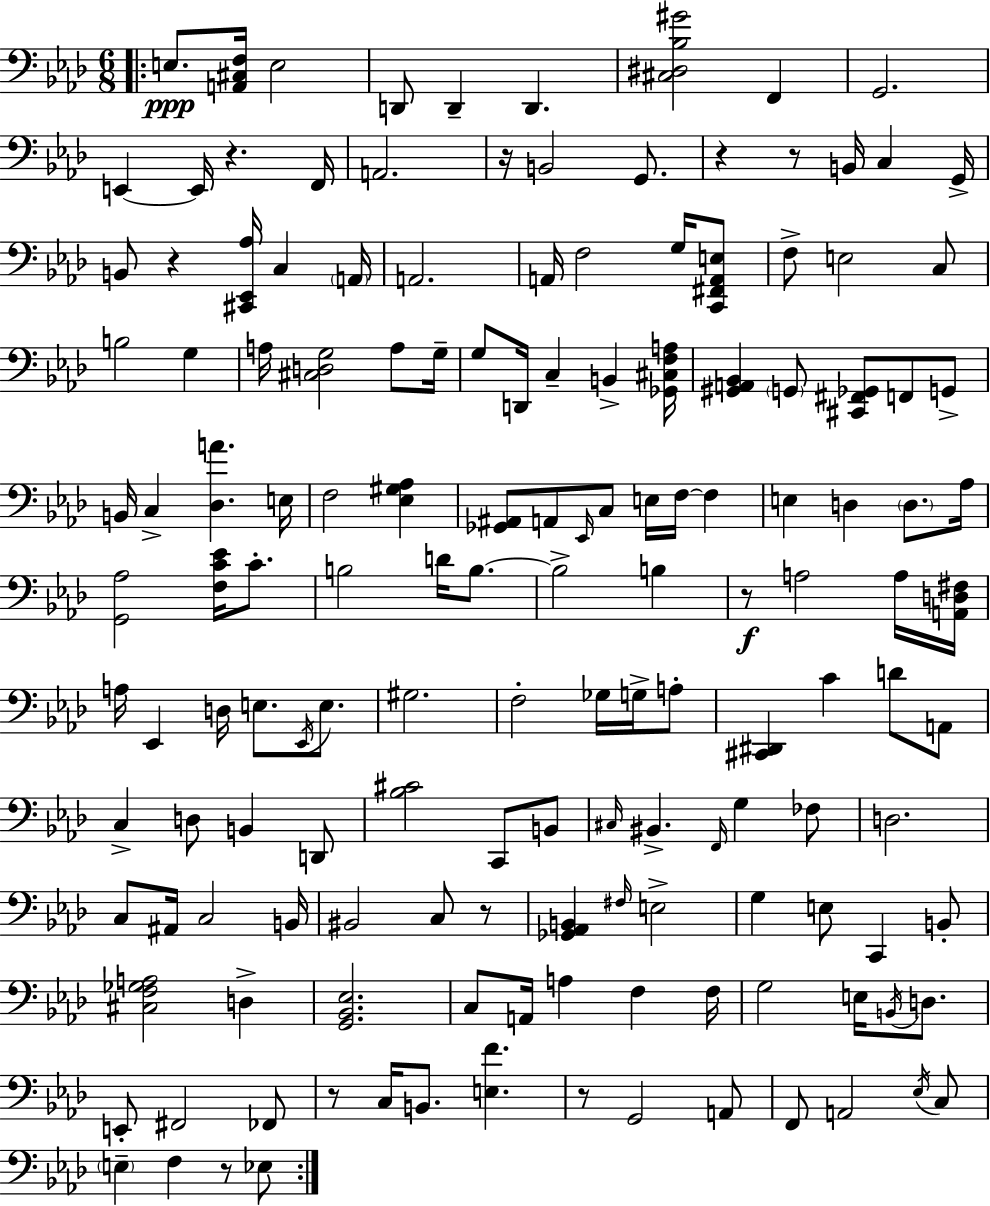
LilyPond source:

{
  \clef bass
  \numericTimeSignature
  \time 6/8
  \key aes \major
  \repeat volta 2 { \bar ".|:" e8.\ppp <a, cis f>16 e2 | d,8 d,4-- d,4. | <cis dis bes gis'>2 f,4 | g,2. | \break e,4~ e,16 r4. f,16 | a,2. | r16 b,2 g,8. | r4 r8 b,16 c4 g,16-> | \break b,8 r4 <cis, ees, aes>16 c4 \parenthesize a,16 | a,2. | a,16 f2 g16 <c, fis, a, e>8 | f8-> e2 c8 | \break b2 g4 | a16 <cis d g>2 a8 g16-- | g8 d,16 c4-- b,4-> <ges, cis f a>16 | <gis, a, bes,>4 \parenthesize g,8 <cis, fis, ges,>8 f,8 g,8-> | \break b,16 c4-> <des a'>4. e16 | f2 <ees gis aes>4 | <ges, ais,>8 a,8 \grace { ees,16 } c8 e16 f16~ f4 | e4 d4 \parenthesize d8. aes16 | \break <g, aes>2 <f c' ees'>16 c'8.-. | b2 d'16 b8.~ | b2-> b4 | r8\f a2 a16 <a, d fis>16 | \break a16 ees,4 d16 e8. \acciaccatura { ees,16 } e8. | gis2. | f2-. ges16 g16-> a8-. | <cis, dis,>4 c'4 d'8 a,8 | \break c4-> d8 b,4 d,8 | <bes cis'>2 c,8 b,8 | \grace { cis16 } bis,4.-> \grace { f,16 } g4 fes8 | d2. | \break c8 ais,16 c2 b,16 | bis,2 c8 r8 | <ges, aes, b,>4 \grace { fis16 } e2-> | g4 e8 c,4 b,8-. | \break <cis f ges a>2 d4-> | <g, bes, ees>2. | c8 a,16 a4 f4 f16 | g2 e16 \acciaccatura { b,16 } d8. | \break e,8-. fis,2 fes,8 | r8 c16 b,8. <e f'>4. | r8 g,2 a,8 | f,8 a,2 \acciaccatura { ees16 } c8 | \break \parenthesize e4-- f4 r8 ees8 | }
}